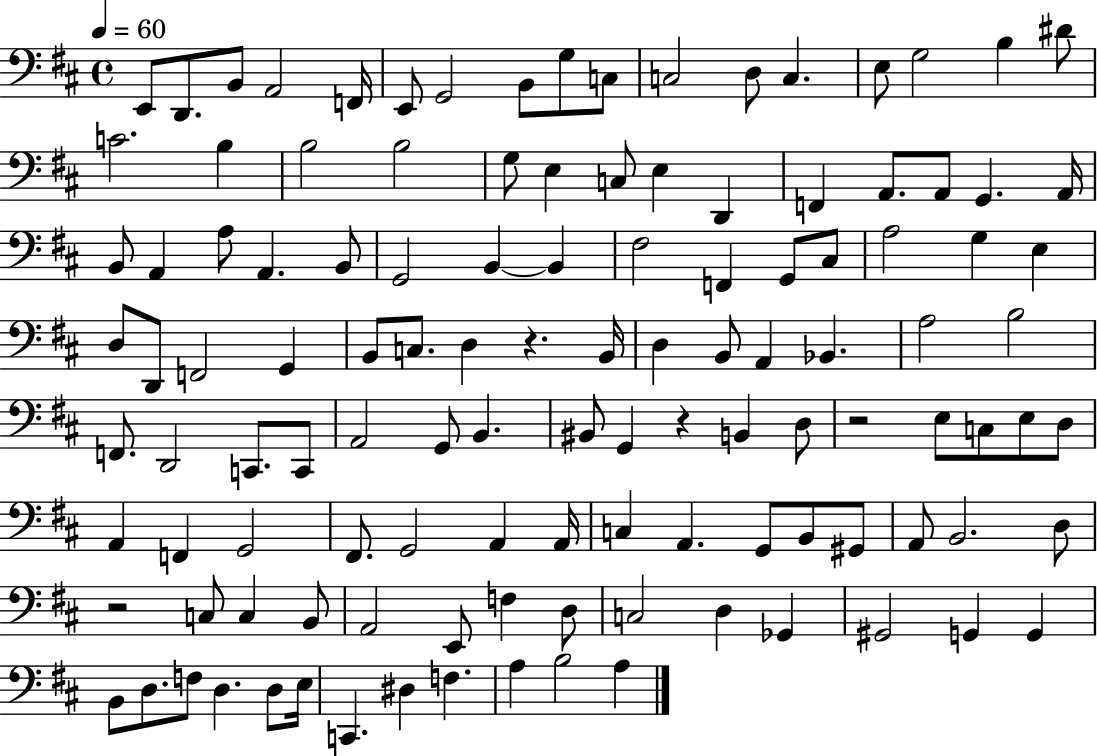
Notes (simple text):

E2/e D2/e. B2/e A2/h F2/s E2/e G2/h B2/e G3/e C3/e C3/h D3/e C3/q. E3/e G3/h B3/q D#4/e C4/h. B3/q B3/h B3/h G3/e E3/q C3/e E3/q D2/q F2/q A2/e. A2/e G2/q. A2/s B2/e A2/q A3/e A2/q. B2/e G2/h B2/q B2/q F#3/h F2/q G2/e C#3/e A3/h G3/q E3/q D3/e D2/e F2/h G2/q B2/e C3/e. D3/q R/q. B2/s D3/q B2/e A2/q Bb2/q. A3/h B3/h F2/e. D2/h C2/e. C2/e A2/h G2/e B2/q. B#2/e G2/q R/q B2/q D3/e R/h E3/e C3/e E3/e D3/e A2/q F2/q G2/h F#2/e. G2/h A2/q A2/s C3/q A2/q. G2/e B2/e G#2/e A2/e B2/h. D3/e R/h C3/e C3/q B2/e A2/h E2/e F3/q D3/e C3/h D3/q Gb2/q G#2/h G2/q G2/q B2/e D3/e. F3/e D3/q. D3/e E3/s C2/q. D#3/q F3/q. A3/q B3/h A3/q